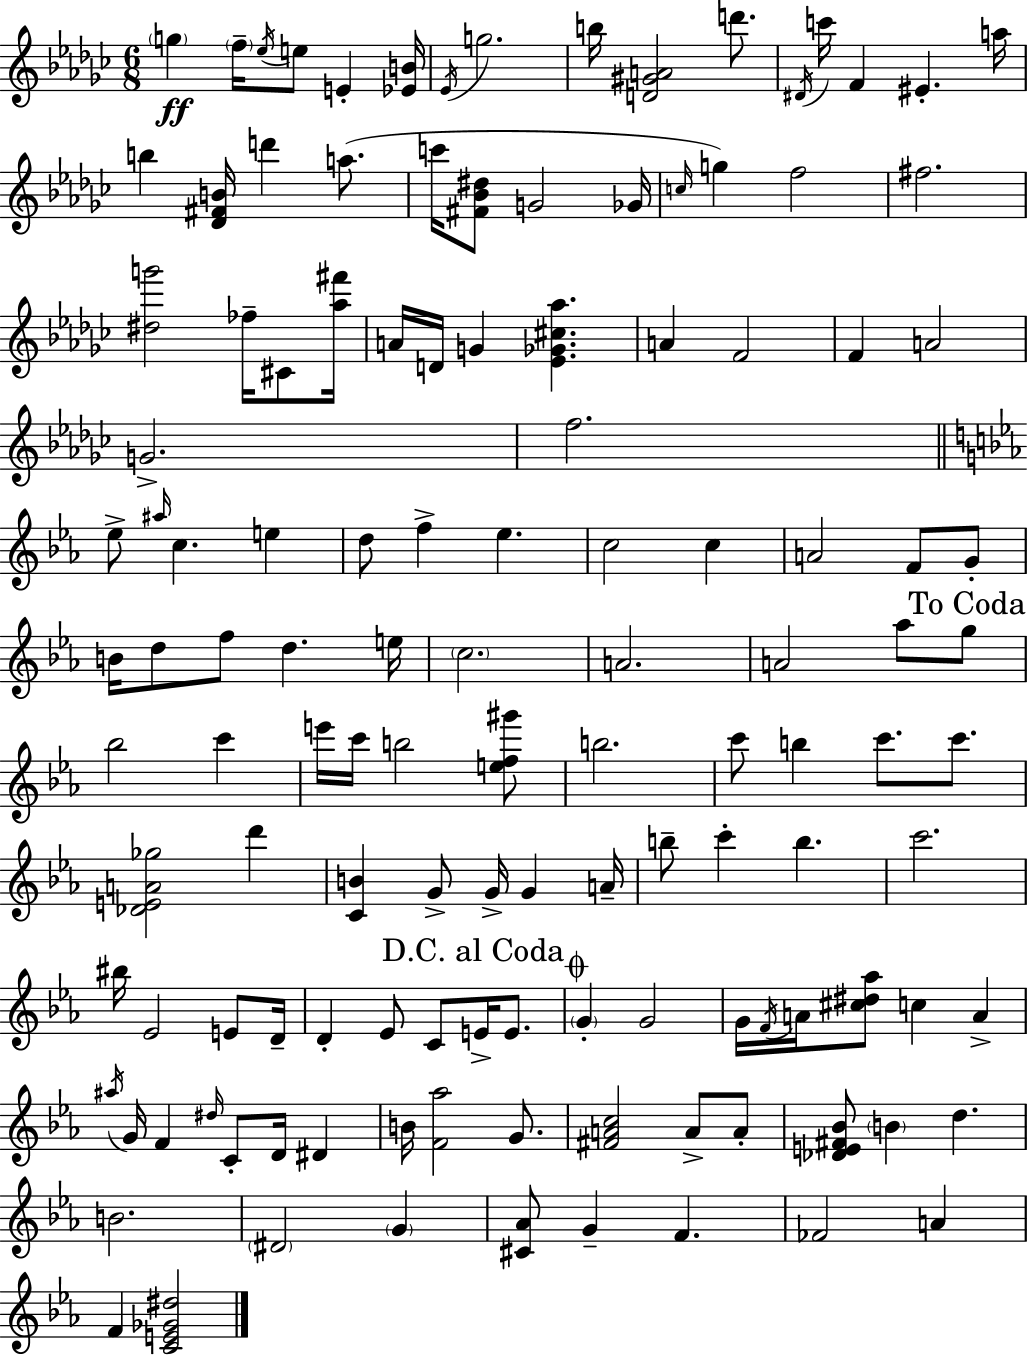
G5/q F5/s {Eb5/s} E5/e E4/q [Eb4,B4]/s {Eb4/s} G5/h. B5/s [D4,G#4,A4]/h D6/e. {D#4/s} C6/s F4/q E#4/q. A5/s B5/q [Db4,F#4,B4]/s D6/q A5/e. C6/s [F#4,Bb4,D#5]/e G4/h Gb4/s {C5/s} G5/q F5/h F#5/h. [D#5,G6]/h Fb5/s C#4/e [Ab5,F#6]/s A4/s D4/s G4/q [Eb4,Gb4,C#5,Ab5]/q. A4/q F4/h F4/q A4/h G4/h. F5/h. Eb5/e {A#5/s} C5/q. E5/q D5/e F5/q Eb5/q. C5/h C5/q A4/h F4/e G4/e B4/s D5/e F5/e D5/q. E5/s C5/h. A4/h. A4/h Ab5/e G5/e Bb5/h C6/q E6/s C6/s B5/h [E5,F5,G#6]/e B5/h. C6/e B5/q C6/e. C6/e. [Db4,E4,A4,Gb5]/h D6/q [C4,B4]/q G4/e G4/s G4/q A4/s B5/e C6/q B5/q. C6/h. B#5/s Eb4/h E4/e D4/s D4/q Eb4/e C4/e E4/s E4/e. G4/q G4/h G4/s {F4/s} A4/s [C#5,D#5,Ab5]/e C5/q A4/q {A#5/s} G4/s F4/q {D#5/s} C4/e D4/s D#4/q B4/s [F4,Ab5]/h G4/e. [F#4,A4,C5]/h A4/e A4/e [Db4,E4,F#4,Bb4]/e B4/q D5/q. B4/h. D#4/h G4/q [C#4,Ab4]/e G4/q F4/q. Fb4/h A4/q F4/q [C4,E4,Gb4,D#5]/h